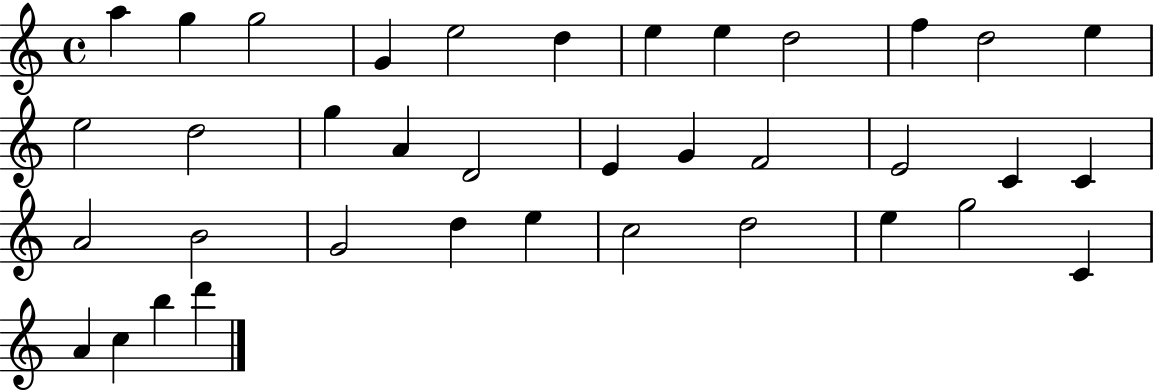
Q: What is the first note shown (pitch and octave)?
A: A5